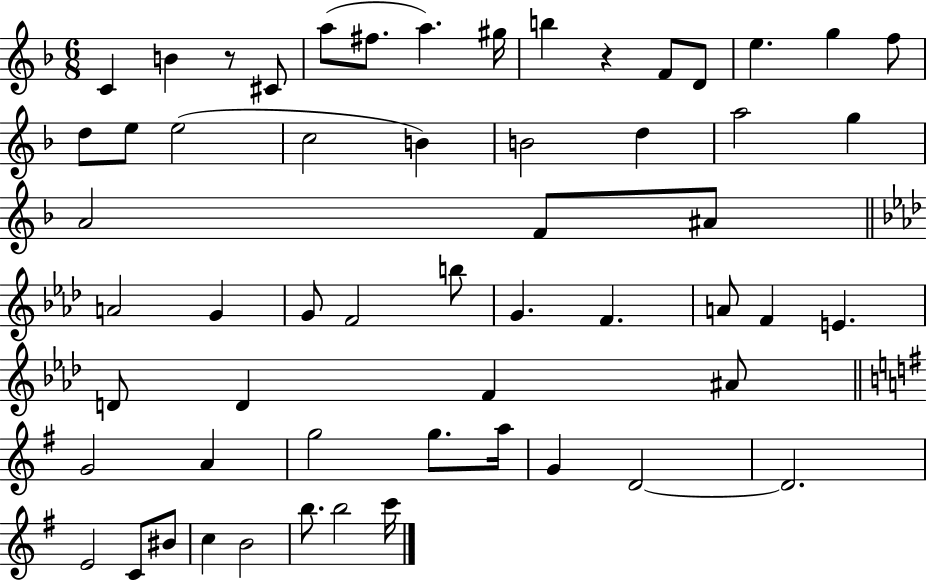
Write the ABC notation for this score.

X:1
T:
M:6/8
L:1/8
K:F
C2 =B2 z ^C | (a ^f3/2 a3) ^g/2 | =b2 z2 F D | e3 g2 f |
d e (e4 | c4 =B2) | =B4 d2 | a4 g2 |
A4 F ^A ||
K:Fm
=A4 G2 | G F4 =b | G3 F3 | =A F2 =E3 |
=D =D2 F2 ^A ||
K:G
G4 A2 | g4 g3/2 a/2 | G2 D4- | D6 |
E4 C ^B | c2 B4 | b3/2 b4 c'/2 |]